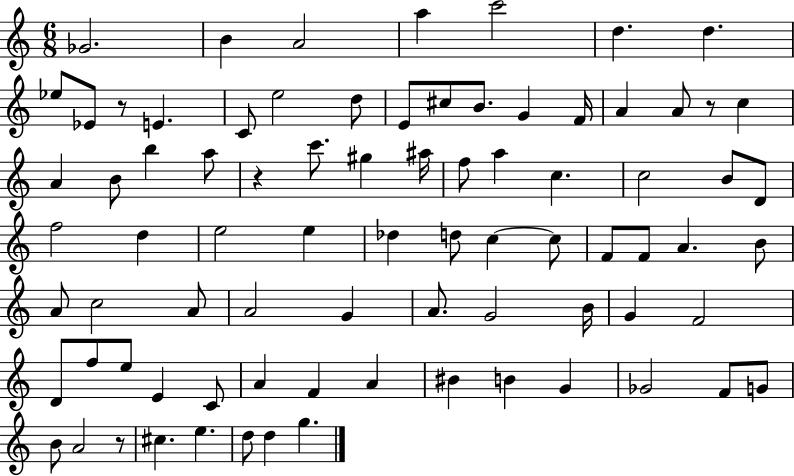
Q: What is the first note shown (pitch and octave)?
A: Gb4